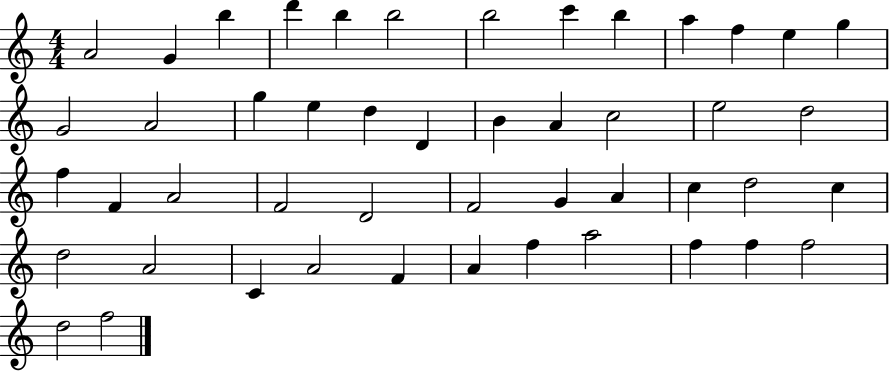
X:1
T:
M:4/4
L:1/8
K:C
A4 G2 b2 | d'2 b2 b4 | b4 c'2 b2 | a2 f2 e2 g2 |
G4 A4 | g2 e2 d2 D2 | B2 A2 c4 | e4 d4 |
f2 F2 A4 | F4 D4 | F4 G2 A2 | c2 d4 c2 |
d4 A4 | C2 A4 F2 | A2 f2 a4 | f2 f2 f4 |
d4 f4 |]